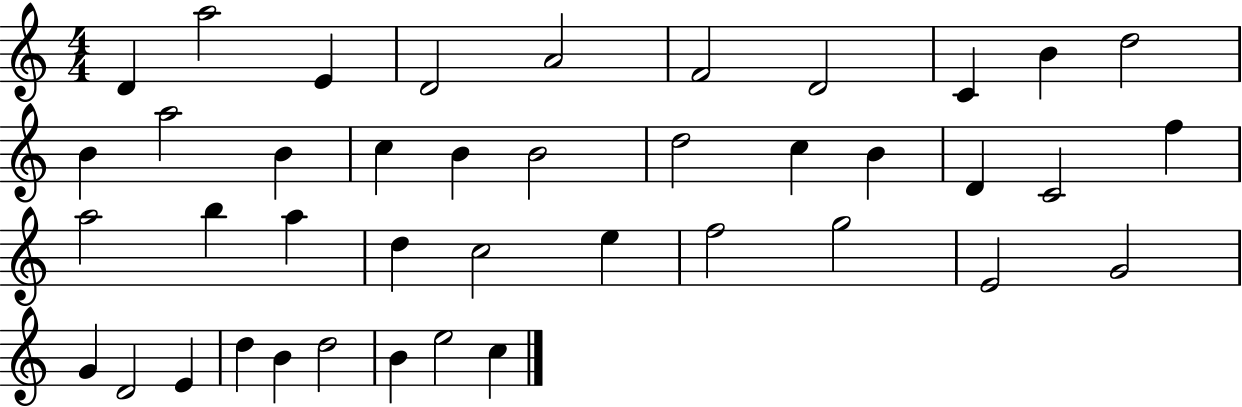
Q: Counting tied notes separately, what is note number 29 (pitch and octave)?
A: F5